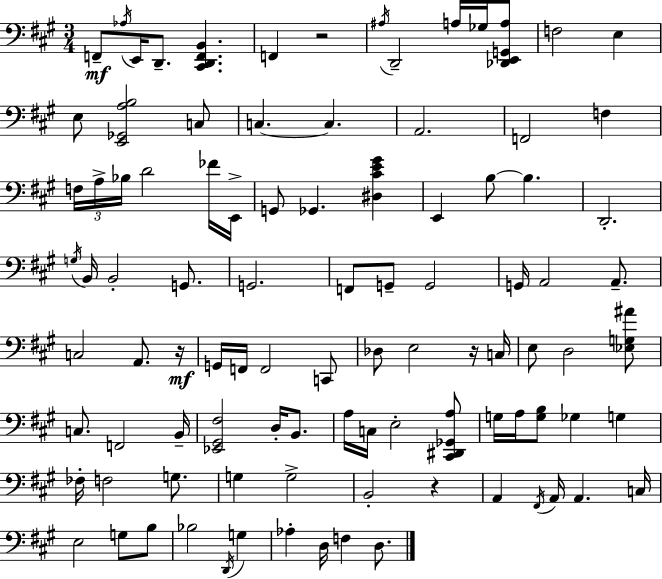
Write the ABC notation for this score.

X:1
T:
M:3/4
L:1/8
K:A clef=bass
!mf!!tenuto!=F,, {/_A,/2} E,,/2 !tenuto!D,,3/2 [C,,D,,=F,,B,,]3 | =F,,2 z4 | {/^A,/2} !tenuto!D,,4 =A,/2 _G,/2 [_D,,E,,=G,,=A,] | =F,4 E,2 |
E, [E,,_G,,A,B,]4 =C, | =C,3- =C,3 | A,,6 | =F,,4 =F,2 |
(3=F,/2 !accent!A,/2 _B,/2 D4 _F/2 !accent!E,,/2 | =G,, _G,,3 [^D,CE^G]2 | E,,2 B,- B,3 | .D,,6 |
{/=G,/2} B,,/2 .B,,4 =G,,3/2 | =G,,6 | =F,, !tenuto!=G,, =G,,4 | =G,,/2 A,,4 !tenuto!A,,3/2 |
=C,4 A,,3/2 !mf!z/2 | =G,,/2 =F,,/2 =F,,4 =C,, | _D, E,4 z/2 =C,/2 | E, D,4 [_E,=G,^A] |
=C,3/2 =F,,4 !tenuto!B,,/2 | [_E,,G,,F,]4 .D,/2 B,,3/2 | A,/2 =C,/2 .E,4 [^C,,^D,,_G,,A,] | =G,/2 A,/2 [=G,B,] _G,2 =G,2 |
._F,/2 =F,4 =G,3/2 | =G,2 !accent!=G,4 | .B,,4 z2 | A,,2 {/F,,/2} A,,/2 A,,3 =C,/2 |
E,4 =G, B, | _B,4 {/D,,/2} =G,2 | ._A,2 D,/2 =F,2 D,3/2 |]